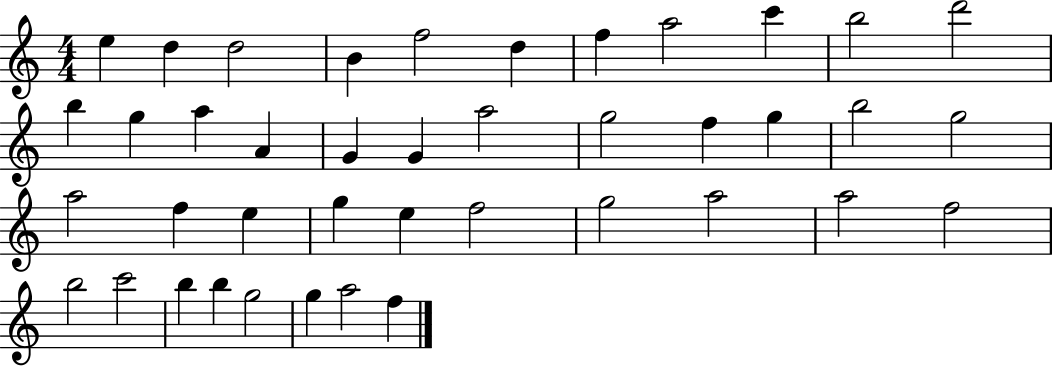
E5/q D5/q D5/h B4/q F5/h D5/q F5/q A5/h C6/q B5/h D6/h B5/q G5/q A5/q A4/q G4/q G4/q A5/h G5/h F5/q G5/q B5/h G5/h A5/h F5/q E5/q G5/q E5/q F5/h G5/h A5/h A5/h F5/h B5/h C6/h B5/q B5/q G5/h G5/q A5/h F5/q